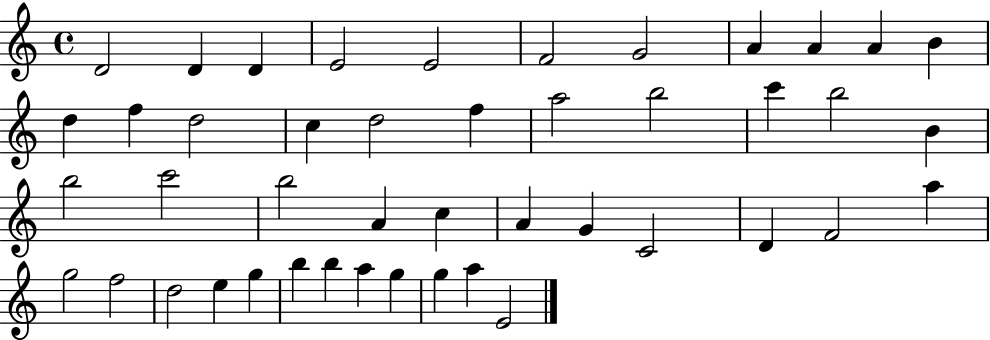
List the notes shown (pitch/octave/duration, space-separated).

D4/h D4/q D4/q E4/h E4/h F4/h G4/h A4/q A4/q A4/q B4/q D5/q F5/q D5/h C5/q D5/h F5/q A5/h B5/h C6/q B5/h B4/q B5/h C6/h B5/h A4/q C5/q A4/q G4/q C4/h D4/q F4/h A5/q G5/h F5/h D5/h E5/q G5/q B5/q B5/q A5/q G5/q G5/q A5/q E4/h